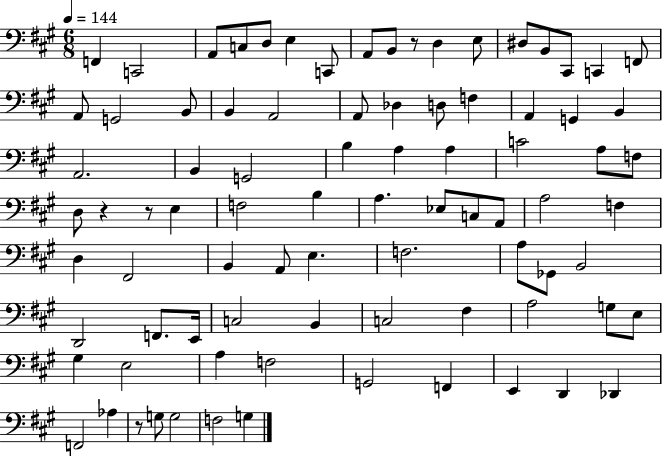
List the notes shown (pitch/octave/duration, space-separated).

F2/q C2/h A2/e C3/e D3/e E3/q C2/e A2/e B2/e R/e D3/q E3/e D#3/e B2/e C#2/e C2/q F2/e A2/e G2/h B2/e B2/q A2/h A2/e Db3/q D3/e F3/q A2/q G2/q B2/q A2/h. B2/q G2/h B3/q A3/q A3/q C4/h A3/e F3/e D3/e R/q R/e E3/q F3/h B3/q A3/q. Eb3/e C3/e A2/e A3/h F3/q D3/q F#2/h B2/q A2/e E3/q. F3/h. A3/e Gb2/e B2/h D2/h F2/e. E2/s C3/h B2/q C3/h F#3/q A3/h G3/e E3/e G#3/q E3/h A3/q F3/h G2/h F2/q E2/q D2/q Db2/q F2/h Ab3/q R/e G3/e G3/h F3/h G3/q